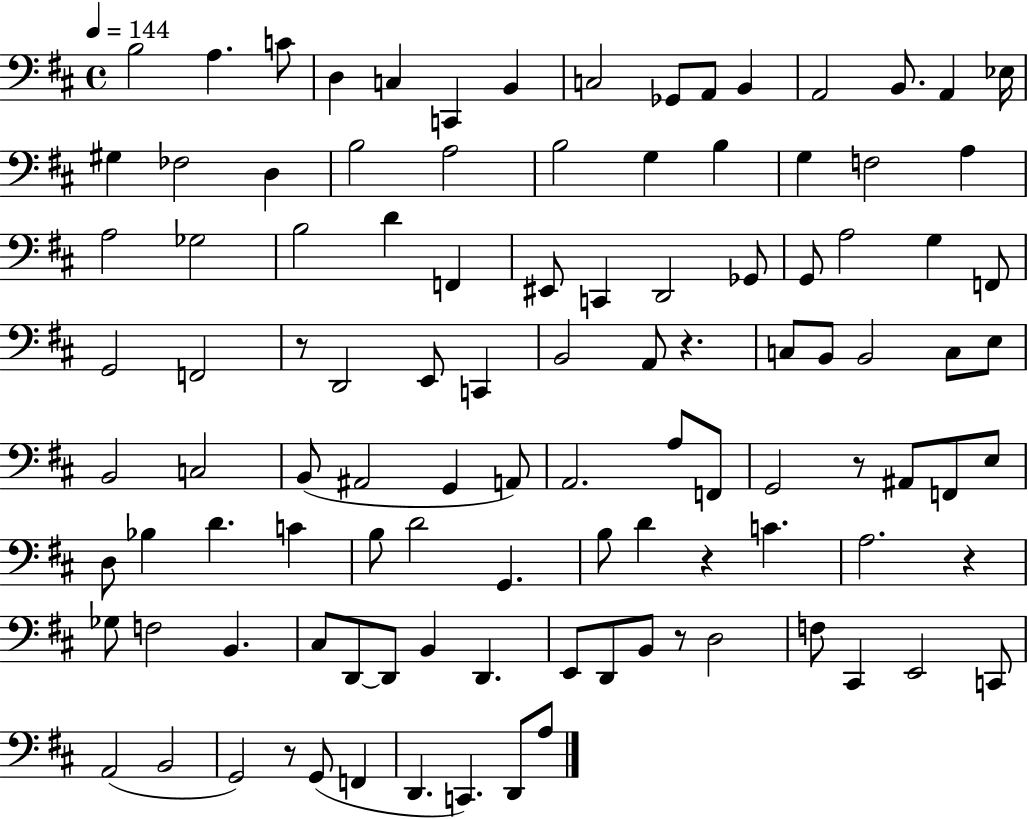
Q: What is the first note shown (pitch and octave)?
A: B3